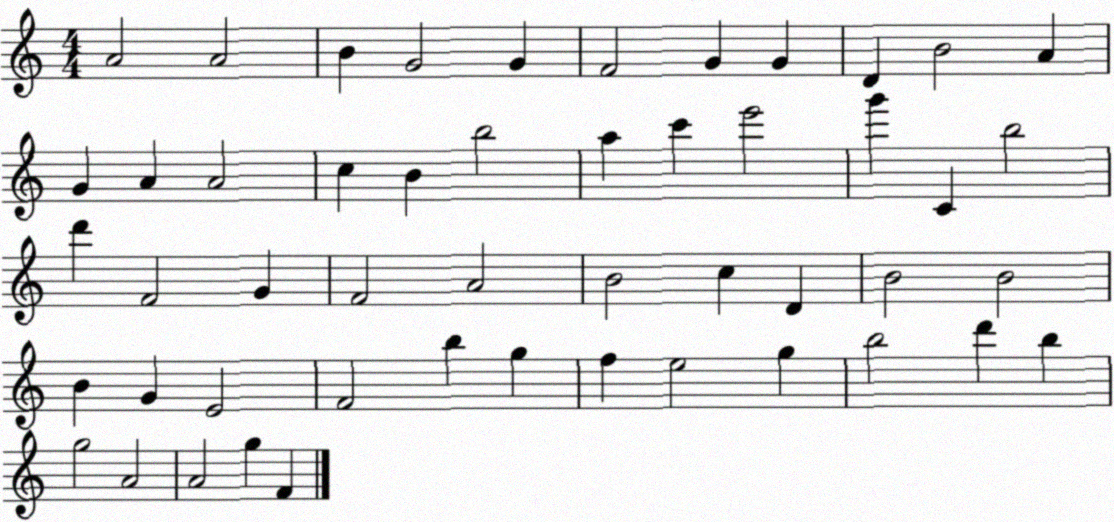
X:1
T:
M:4/4
L:1/8
K:C
A4 A4 | B2 G4 G2 | F4 G2 G2 | D2 B4 A2 |
G2 A2 A4 | c2 B2 b4 | a2 c'2 e'4 | g'2 C2 b4 |
d'2 F4 G2 | F4 A4 | B4 c2 D2 | B4 B4 |
B2 G2 E4 | F4 b2 g2 | f2 e4 g2 | b4 d'2 b2 |
g4 A4 | A4 g2 F2 |]